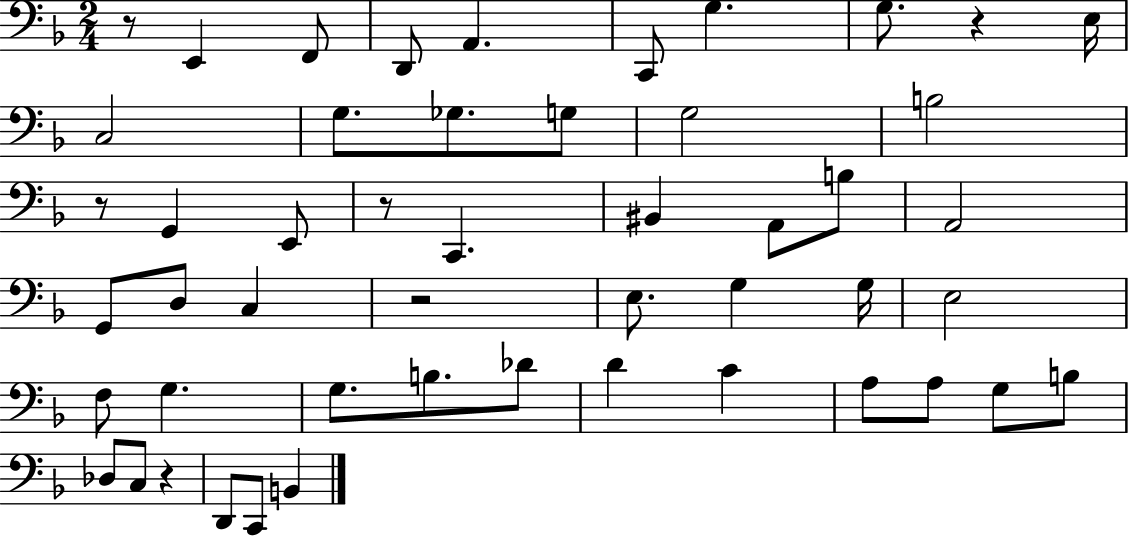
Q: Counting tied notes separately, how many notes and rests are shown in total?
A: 50